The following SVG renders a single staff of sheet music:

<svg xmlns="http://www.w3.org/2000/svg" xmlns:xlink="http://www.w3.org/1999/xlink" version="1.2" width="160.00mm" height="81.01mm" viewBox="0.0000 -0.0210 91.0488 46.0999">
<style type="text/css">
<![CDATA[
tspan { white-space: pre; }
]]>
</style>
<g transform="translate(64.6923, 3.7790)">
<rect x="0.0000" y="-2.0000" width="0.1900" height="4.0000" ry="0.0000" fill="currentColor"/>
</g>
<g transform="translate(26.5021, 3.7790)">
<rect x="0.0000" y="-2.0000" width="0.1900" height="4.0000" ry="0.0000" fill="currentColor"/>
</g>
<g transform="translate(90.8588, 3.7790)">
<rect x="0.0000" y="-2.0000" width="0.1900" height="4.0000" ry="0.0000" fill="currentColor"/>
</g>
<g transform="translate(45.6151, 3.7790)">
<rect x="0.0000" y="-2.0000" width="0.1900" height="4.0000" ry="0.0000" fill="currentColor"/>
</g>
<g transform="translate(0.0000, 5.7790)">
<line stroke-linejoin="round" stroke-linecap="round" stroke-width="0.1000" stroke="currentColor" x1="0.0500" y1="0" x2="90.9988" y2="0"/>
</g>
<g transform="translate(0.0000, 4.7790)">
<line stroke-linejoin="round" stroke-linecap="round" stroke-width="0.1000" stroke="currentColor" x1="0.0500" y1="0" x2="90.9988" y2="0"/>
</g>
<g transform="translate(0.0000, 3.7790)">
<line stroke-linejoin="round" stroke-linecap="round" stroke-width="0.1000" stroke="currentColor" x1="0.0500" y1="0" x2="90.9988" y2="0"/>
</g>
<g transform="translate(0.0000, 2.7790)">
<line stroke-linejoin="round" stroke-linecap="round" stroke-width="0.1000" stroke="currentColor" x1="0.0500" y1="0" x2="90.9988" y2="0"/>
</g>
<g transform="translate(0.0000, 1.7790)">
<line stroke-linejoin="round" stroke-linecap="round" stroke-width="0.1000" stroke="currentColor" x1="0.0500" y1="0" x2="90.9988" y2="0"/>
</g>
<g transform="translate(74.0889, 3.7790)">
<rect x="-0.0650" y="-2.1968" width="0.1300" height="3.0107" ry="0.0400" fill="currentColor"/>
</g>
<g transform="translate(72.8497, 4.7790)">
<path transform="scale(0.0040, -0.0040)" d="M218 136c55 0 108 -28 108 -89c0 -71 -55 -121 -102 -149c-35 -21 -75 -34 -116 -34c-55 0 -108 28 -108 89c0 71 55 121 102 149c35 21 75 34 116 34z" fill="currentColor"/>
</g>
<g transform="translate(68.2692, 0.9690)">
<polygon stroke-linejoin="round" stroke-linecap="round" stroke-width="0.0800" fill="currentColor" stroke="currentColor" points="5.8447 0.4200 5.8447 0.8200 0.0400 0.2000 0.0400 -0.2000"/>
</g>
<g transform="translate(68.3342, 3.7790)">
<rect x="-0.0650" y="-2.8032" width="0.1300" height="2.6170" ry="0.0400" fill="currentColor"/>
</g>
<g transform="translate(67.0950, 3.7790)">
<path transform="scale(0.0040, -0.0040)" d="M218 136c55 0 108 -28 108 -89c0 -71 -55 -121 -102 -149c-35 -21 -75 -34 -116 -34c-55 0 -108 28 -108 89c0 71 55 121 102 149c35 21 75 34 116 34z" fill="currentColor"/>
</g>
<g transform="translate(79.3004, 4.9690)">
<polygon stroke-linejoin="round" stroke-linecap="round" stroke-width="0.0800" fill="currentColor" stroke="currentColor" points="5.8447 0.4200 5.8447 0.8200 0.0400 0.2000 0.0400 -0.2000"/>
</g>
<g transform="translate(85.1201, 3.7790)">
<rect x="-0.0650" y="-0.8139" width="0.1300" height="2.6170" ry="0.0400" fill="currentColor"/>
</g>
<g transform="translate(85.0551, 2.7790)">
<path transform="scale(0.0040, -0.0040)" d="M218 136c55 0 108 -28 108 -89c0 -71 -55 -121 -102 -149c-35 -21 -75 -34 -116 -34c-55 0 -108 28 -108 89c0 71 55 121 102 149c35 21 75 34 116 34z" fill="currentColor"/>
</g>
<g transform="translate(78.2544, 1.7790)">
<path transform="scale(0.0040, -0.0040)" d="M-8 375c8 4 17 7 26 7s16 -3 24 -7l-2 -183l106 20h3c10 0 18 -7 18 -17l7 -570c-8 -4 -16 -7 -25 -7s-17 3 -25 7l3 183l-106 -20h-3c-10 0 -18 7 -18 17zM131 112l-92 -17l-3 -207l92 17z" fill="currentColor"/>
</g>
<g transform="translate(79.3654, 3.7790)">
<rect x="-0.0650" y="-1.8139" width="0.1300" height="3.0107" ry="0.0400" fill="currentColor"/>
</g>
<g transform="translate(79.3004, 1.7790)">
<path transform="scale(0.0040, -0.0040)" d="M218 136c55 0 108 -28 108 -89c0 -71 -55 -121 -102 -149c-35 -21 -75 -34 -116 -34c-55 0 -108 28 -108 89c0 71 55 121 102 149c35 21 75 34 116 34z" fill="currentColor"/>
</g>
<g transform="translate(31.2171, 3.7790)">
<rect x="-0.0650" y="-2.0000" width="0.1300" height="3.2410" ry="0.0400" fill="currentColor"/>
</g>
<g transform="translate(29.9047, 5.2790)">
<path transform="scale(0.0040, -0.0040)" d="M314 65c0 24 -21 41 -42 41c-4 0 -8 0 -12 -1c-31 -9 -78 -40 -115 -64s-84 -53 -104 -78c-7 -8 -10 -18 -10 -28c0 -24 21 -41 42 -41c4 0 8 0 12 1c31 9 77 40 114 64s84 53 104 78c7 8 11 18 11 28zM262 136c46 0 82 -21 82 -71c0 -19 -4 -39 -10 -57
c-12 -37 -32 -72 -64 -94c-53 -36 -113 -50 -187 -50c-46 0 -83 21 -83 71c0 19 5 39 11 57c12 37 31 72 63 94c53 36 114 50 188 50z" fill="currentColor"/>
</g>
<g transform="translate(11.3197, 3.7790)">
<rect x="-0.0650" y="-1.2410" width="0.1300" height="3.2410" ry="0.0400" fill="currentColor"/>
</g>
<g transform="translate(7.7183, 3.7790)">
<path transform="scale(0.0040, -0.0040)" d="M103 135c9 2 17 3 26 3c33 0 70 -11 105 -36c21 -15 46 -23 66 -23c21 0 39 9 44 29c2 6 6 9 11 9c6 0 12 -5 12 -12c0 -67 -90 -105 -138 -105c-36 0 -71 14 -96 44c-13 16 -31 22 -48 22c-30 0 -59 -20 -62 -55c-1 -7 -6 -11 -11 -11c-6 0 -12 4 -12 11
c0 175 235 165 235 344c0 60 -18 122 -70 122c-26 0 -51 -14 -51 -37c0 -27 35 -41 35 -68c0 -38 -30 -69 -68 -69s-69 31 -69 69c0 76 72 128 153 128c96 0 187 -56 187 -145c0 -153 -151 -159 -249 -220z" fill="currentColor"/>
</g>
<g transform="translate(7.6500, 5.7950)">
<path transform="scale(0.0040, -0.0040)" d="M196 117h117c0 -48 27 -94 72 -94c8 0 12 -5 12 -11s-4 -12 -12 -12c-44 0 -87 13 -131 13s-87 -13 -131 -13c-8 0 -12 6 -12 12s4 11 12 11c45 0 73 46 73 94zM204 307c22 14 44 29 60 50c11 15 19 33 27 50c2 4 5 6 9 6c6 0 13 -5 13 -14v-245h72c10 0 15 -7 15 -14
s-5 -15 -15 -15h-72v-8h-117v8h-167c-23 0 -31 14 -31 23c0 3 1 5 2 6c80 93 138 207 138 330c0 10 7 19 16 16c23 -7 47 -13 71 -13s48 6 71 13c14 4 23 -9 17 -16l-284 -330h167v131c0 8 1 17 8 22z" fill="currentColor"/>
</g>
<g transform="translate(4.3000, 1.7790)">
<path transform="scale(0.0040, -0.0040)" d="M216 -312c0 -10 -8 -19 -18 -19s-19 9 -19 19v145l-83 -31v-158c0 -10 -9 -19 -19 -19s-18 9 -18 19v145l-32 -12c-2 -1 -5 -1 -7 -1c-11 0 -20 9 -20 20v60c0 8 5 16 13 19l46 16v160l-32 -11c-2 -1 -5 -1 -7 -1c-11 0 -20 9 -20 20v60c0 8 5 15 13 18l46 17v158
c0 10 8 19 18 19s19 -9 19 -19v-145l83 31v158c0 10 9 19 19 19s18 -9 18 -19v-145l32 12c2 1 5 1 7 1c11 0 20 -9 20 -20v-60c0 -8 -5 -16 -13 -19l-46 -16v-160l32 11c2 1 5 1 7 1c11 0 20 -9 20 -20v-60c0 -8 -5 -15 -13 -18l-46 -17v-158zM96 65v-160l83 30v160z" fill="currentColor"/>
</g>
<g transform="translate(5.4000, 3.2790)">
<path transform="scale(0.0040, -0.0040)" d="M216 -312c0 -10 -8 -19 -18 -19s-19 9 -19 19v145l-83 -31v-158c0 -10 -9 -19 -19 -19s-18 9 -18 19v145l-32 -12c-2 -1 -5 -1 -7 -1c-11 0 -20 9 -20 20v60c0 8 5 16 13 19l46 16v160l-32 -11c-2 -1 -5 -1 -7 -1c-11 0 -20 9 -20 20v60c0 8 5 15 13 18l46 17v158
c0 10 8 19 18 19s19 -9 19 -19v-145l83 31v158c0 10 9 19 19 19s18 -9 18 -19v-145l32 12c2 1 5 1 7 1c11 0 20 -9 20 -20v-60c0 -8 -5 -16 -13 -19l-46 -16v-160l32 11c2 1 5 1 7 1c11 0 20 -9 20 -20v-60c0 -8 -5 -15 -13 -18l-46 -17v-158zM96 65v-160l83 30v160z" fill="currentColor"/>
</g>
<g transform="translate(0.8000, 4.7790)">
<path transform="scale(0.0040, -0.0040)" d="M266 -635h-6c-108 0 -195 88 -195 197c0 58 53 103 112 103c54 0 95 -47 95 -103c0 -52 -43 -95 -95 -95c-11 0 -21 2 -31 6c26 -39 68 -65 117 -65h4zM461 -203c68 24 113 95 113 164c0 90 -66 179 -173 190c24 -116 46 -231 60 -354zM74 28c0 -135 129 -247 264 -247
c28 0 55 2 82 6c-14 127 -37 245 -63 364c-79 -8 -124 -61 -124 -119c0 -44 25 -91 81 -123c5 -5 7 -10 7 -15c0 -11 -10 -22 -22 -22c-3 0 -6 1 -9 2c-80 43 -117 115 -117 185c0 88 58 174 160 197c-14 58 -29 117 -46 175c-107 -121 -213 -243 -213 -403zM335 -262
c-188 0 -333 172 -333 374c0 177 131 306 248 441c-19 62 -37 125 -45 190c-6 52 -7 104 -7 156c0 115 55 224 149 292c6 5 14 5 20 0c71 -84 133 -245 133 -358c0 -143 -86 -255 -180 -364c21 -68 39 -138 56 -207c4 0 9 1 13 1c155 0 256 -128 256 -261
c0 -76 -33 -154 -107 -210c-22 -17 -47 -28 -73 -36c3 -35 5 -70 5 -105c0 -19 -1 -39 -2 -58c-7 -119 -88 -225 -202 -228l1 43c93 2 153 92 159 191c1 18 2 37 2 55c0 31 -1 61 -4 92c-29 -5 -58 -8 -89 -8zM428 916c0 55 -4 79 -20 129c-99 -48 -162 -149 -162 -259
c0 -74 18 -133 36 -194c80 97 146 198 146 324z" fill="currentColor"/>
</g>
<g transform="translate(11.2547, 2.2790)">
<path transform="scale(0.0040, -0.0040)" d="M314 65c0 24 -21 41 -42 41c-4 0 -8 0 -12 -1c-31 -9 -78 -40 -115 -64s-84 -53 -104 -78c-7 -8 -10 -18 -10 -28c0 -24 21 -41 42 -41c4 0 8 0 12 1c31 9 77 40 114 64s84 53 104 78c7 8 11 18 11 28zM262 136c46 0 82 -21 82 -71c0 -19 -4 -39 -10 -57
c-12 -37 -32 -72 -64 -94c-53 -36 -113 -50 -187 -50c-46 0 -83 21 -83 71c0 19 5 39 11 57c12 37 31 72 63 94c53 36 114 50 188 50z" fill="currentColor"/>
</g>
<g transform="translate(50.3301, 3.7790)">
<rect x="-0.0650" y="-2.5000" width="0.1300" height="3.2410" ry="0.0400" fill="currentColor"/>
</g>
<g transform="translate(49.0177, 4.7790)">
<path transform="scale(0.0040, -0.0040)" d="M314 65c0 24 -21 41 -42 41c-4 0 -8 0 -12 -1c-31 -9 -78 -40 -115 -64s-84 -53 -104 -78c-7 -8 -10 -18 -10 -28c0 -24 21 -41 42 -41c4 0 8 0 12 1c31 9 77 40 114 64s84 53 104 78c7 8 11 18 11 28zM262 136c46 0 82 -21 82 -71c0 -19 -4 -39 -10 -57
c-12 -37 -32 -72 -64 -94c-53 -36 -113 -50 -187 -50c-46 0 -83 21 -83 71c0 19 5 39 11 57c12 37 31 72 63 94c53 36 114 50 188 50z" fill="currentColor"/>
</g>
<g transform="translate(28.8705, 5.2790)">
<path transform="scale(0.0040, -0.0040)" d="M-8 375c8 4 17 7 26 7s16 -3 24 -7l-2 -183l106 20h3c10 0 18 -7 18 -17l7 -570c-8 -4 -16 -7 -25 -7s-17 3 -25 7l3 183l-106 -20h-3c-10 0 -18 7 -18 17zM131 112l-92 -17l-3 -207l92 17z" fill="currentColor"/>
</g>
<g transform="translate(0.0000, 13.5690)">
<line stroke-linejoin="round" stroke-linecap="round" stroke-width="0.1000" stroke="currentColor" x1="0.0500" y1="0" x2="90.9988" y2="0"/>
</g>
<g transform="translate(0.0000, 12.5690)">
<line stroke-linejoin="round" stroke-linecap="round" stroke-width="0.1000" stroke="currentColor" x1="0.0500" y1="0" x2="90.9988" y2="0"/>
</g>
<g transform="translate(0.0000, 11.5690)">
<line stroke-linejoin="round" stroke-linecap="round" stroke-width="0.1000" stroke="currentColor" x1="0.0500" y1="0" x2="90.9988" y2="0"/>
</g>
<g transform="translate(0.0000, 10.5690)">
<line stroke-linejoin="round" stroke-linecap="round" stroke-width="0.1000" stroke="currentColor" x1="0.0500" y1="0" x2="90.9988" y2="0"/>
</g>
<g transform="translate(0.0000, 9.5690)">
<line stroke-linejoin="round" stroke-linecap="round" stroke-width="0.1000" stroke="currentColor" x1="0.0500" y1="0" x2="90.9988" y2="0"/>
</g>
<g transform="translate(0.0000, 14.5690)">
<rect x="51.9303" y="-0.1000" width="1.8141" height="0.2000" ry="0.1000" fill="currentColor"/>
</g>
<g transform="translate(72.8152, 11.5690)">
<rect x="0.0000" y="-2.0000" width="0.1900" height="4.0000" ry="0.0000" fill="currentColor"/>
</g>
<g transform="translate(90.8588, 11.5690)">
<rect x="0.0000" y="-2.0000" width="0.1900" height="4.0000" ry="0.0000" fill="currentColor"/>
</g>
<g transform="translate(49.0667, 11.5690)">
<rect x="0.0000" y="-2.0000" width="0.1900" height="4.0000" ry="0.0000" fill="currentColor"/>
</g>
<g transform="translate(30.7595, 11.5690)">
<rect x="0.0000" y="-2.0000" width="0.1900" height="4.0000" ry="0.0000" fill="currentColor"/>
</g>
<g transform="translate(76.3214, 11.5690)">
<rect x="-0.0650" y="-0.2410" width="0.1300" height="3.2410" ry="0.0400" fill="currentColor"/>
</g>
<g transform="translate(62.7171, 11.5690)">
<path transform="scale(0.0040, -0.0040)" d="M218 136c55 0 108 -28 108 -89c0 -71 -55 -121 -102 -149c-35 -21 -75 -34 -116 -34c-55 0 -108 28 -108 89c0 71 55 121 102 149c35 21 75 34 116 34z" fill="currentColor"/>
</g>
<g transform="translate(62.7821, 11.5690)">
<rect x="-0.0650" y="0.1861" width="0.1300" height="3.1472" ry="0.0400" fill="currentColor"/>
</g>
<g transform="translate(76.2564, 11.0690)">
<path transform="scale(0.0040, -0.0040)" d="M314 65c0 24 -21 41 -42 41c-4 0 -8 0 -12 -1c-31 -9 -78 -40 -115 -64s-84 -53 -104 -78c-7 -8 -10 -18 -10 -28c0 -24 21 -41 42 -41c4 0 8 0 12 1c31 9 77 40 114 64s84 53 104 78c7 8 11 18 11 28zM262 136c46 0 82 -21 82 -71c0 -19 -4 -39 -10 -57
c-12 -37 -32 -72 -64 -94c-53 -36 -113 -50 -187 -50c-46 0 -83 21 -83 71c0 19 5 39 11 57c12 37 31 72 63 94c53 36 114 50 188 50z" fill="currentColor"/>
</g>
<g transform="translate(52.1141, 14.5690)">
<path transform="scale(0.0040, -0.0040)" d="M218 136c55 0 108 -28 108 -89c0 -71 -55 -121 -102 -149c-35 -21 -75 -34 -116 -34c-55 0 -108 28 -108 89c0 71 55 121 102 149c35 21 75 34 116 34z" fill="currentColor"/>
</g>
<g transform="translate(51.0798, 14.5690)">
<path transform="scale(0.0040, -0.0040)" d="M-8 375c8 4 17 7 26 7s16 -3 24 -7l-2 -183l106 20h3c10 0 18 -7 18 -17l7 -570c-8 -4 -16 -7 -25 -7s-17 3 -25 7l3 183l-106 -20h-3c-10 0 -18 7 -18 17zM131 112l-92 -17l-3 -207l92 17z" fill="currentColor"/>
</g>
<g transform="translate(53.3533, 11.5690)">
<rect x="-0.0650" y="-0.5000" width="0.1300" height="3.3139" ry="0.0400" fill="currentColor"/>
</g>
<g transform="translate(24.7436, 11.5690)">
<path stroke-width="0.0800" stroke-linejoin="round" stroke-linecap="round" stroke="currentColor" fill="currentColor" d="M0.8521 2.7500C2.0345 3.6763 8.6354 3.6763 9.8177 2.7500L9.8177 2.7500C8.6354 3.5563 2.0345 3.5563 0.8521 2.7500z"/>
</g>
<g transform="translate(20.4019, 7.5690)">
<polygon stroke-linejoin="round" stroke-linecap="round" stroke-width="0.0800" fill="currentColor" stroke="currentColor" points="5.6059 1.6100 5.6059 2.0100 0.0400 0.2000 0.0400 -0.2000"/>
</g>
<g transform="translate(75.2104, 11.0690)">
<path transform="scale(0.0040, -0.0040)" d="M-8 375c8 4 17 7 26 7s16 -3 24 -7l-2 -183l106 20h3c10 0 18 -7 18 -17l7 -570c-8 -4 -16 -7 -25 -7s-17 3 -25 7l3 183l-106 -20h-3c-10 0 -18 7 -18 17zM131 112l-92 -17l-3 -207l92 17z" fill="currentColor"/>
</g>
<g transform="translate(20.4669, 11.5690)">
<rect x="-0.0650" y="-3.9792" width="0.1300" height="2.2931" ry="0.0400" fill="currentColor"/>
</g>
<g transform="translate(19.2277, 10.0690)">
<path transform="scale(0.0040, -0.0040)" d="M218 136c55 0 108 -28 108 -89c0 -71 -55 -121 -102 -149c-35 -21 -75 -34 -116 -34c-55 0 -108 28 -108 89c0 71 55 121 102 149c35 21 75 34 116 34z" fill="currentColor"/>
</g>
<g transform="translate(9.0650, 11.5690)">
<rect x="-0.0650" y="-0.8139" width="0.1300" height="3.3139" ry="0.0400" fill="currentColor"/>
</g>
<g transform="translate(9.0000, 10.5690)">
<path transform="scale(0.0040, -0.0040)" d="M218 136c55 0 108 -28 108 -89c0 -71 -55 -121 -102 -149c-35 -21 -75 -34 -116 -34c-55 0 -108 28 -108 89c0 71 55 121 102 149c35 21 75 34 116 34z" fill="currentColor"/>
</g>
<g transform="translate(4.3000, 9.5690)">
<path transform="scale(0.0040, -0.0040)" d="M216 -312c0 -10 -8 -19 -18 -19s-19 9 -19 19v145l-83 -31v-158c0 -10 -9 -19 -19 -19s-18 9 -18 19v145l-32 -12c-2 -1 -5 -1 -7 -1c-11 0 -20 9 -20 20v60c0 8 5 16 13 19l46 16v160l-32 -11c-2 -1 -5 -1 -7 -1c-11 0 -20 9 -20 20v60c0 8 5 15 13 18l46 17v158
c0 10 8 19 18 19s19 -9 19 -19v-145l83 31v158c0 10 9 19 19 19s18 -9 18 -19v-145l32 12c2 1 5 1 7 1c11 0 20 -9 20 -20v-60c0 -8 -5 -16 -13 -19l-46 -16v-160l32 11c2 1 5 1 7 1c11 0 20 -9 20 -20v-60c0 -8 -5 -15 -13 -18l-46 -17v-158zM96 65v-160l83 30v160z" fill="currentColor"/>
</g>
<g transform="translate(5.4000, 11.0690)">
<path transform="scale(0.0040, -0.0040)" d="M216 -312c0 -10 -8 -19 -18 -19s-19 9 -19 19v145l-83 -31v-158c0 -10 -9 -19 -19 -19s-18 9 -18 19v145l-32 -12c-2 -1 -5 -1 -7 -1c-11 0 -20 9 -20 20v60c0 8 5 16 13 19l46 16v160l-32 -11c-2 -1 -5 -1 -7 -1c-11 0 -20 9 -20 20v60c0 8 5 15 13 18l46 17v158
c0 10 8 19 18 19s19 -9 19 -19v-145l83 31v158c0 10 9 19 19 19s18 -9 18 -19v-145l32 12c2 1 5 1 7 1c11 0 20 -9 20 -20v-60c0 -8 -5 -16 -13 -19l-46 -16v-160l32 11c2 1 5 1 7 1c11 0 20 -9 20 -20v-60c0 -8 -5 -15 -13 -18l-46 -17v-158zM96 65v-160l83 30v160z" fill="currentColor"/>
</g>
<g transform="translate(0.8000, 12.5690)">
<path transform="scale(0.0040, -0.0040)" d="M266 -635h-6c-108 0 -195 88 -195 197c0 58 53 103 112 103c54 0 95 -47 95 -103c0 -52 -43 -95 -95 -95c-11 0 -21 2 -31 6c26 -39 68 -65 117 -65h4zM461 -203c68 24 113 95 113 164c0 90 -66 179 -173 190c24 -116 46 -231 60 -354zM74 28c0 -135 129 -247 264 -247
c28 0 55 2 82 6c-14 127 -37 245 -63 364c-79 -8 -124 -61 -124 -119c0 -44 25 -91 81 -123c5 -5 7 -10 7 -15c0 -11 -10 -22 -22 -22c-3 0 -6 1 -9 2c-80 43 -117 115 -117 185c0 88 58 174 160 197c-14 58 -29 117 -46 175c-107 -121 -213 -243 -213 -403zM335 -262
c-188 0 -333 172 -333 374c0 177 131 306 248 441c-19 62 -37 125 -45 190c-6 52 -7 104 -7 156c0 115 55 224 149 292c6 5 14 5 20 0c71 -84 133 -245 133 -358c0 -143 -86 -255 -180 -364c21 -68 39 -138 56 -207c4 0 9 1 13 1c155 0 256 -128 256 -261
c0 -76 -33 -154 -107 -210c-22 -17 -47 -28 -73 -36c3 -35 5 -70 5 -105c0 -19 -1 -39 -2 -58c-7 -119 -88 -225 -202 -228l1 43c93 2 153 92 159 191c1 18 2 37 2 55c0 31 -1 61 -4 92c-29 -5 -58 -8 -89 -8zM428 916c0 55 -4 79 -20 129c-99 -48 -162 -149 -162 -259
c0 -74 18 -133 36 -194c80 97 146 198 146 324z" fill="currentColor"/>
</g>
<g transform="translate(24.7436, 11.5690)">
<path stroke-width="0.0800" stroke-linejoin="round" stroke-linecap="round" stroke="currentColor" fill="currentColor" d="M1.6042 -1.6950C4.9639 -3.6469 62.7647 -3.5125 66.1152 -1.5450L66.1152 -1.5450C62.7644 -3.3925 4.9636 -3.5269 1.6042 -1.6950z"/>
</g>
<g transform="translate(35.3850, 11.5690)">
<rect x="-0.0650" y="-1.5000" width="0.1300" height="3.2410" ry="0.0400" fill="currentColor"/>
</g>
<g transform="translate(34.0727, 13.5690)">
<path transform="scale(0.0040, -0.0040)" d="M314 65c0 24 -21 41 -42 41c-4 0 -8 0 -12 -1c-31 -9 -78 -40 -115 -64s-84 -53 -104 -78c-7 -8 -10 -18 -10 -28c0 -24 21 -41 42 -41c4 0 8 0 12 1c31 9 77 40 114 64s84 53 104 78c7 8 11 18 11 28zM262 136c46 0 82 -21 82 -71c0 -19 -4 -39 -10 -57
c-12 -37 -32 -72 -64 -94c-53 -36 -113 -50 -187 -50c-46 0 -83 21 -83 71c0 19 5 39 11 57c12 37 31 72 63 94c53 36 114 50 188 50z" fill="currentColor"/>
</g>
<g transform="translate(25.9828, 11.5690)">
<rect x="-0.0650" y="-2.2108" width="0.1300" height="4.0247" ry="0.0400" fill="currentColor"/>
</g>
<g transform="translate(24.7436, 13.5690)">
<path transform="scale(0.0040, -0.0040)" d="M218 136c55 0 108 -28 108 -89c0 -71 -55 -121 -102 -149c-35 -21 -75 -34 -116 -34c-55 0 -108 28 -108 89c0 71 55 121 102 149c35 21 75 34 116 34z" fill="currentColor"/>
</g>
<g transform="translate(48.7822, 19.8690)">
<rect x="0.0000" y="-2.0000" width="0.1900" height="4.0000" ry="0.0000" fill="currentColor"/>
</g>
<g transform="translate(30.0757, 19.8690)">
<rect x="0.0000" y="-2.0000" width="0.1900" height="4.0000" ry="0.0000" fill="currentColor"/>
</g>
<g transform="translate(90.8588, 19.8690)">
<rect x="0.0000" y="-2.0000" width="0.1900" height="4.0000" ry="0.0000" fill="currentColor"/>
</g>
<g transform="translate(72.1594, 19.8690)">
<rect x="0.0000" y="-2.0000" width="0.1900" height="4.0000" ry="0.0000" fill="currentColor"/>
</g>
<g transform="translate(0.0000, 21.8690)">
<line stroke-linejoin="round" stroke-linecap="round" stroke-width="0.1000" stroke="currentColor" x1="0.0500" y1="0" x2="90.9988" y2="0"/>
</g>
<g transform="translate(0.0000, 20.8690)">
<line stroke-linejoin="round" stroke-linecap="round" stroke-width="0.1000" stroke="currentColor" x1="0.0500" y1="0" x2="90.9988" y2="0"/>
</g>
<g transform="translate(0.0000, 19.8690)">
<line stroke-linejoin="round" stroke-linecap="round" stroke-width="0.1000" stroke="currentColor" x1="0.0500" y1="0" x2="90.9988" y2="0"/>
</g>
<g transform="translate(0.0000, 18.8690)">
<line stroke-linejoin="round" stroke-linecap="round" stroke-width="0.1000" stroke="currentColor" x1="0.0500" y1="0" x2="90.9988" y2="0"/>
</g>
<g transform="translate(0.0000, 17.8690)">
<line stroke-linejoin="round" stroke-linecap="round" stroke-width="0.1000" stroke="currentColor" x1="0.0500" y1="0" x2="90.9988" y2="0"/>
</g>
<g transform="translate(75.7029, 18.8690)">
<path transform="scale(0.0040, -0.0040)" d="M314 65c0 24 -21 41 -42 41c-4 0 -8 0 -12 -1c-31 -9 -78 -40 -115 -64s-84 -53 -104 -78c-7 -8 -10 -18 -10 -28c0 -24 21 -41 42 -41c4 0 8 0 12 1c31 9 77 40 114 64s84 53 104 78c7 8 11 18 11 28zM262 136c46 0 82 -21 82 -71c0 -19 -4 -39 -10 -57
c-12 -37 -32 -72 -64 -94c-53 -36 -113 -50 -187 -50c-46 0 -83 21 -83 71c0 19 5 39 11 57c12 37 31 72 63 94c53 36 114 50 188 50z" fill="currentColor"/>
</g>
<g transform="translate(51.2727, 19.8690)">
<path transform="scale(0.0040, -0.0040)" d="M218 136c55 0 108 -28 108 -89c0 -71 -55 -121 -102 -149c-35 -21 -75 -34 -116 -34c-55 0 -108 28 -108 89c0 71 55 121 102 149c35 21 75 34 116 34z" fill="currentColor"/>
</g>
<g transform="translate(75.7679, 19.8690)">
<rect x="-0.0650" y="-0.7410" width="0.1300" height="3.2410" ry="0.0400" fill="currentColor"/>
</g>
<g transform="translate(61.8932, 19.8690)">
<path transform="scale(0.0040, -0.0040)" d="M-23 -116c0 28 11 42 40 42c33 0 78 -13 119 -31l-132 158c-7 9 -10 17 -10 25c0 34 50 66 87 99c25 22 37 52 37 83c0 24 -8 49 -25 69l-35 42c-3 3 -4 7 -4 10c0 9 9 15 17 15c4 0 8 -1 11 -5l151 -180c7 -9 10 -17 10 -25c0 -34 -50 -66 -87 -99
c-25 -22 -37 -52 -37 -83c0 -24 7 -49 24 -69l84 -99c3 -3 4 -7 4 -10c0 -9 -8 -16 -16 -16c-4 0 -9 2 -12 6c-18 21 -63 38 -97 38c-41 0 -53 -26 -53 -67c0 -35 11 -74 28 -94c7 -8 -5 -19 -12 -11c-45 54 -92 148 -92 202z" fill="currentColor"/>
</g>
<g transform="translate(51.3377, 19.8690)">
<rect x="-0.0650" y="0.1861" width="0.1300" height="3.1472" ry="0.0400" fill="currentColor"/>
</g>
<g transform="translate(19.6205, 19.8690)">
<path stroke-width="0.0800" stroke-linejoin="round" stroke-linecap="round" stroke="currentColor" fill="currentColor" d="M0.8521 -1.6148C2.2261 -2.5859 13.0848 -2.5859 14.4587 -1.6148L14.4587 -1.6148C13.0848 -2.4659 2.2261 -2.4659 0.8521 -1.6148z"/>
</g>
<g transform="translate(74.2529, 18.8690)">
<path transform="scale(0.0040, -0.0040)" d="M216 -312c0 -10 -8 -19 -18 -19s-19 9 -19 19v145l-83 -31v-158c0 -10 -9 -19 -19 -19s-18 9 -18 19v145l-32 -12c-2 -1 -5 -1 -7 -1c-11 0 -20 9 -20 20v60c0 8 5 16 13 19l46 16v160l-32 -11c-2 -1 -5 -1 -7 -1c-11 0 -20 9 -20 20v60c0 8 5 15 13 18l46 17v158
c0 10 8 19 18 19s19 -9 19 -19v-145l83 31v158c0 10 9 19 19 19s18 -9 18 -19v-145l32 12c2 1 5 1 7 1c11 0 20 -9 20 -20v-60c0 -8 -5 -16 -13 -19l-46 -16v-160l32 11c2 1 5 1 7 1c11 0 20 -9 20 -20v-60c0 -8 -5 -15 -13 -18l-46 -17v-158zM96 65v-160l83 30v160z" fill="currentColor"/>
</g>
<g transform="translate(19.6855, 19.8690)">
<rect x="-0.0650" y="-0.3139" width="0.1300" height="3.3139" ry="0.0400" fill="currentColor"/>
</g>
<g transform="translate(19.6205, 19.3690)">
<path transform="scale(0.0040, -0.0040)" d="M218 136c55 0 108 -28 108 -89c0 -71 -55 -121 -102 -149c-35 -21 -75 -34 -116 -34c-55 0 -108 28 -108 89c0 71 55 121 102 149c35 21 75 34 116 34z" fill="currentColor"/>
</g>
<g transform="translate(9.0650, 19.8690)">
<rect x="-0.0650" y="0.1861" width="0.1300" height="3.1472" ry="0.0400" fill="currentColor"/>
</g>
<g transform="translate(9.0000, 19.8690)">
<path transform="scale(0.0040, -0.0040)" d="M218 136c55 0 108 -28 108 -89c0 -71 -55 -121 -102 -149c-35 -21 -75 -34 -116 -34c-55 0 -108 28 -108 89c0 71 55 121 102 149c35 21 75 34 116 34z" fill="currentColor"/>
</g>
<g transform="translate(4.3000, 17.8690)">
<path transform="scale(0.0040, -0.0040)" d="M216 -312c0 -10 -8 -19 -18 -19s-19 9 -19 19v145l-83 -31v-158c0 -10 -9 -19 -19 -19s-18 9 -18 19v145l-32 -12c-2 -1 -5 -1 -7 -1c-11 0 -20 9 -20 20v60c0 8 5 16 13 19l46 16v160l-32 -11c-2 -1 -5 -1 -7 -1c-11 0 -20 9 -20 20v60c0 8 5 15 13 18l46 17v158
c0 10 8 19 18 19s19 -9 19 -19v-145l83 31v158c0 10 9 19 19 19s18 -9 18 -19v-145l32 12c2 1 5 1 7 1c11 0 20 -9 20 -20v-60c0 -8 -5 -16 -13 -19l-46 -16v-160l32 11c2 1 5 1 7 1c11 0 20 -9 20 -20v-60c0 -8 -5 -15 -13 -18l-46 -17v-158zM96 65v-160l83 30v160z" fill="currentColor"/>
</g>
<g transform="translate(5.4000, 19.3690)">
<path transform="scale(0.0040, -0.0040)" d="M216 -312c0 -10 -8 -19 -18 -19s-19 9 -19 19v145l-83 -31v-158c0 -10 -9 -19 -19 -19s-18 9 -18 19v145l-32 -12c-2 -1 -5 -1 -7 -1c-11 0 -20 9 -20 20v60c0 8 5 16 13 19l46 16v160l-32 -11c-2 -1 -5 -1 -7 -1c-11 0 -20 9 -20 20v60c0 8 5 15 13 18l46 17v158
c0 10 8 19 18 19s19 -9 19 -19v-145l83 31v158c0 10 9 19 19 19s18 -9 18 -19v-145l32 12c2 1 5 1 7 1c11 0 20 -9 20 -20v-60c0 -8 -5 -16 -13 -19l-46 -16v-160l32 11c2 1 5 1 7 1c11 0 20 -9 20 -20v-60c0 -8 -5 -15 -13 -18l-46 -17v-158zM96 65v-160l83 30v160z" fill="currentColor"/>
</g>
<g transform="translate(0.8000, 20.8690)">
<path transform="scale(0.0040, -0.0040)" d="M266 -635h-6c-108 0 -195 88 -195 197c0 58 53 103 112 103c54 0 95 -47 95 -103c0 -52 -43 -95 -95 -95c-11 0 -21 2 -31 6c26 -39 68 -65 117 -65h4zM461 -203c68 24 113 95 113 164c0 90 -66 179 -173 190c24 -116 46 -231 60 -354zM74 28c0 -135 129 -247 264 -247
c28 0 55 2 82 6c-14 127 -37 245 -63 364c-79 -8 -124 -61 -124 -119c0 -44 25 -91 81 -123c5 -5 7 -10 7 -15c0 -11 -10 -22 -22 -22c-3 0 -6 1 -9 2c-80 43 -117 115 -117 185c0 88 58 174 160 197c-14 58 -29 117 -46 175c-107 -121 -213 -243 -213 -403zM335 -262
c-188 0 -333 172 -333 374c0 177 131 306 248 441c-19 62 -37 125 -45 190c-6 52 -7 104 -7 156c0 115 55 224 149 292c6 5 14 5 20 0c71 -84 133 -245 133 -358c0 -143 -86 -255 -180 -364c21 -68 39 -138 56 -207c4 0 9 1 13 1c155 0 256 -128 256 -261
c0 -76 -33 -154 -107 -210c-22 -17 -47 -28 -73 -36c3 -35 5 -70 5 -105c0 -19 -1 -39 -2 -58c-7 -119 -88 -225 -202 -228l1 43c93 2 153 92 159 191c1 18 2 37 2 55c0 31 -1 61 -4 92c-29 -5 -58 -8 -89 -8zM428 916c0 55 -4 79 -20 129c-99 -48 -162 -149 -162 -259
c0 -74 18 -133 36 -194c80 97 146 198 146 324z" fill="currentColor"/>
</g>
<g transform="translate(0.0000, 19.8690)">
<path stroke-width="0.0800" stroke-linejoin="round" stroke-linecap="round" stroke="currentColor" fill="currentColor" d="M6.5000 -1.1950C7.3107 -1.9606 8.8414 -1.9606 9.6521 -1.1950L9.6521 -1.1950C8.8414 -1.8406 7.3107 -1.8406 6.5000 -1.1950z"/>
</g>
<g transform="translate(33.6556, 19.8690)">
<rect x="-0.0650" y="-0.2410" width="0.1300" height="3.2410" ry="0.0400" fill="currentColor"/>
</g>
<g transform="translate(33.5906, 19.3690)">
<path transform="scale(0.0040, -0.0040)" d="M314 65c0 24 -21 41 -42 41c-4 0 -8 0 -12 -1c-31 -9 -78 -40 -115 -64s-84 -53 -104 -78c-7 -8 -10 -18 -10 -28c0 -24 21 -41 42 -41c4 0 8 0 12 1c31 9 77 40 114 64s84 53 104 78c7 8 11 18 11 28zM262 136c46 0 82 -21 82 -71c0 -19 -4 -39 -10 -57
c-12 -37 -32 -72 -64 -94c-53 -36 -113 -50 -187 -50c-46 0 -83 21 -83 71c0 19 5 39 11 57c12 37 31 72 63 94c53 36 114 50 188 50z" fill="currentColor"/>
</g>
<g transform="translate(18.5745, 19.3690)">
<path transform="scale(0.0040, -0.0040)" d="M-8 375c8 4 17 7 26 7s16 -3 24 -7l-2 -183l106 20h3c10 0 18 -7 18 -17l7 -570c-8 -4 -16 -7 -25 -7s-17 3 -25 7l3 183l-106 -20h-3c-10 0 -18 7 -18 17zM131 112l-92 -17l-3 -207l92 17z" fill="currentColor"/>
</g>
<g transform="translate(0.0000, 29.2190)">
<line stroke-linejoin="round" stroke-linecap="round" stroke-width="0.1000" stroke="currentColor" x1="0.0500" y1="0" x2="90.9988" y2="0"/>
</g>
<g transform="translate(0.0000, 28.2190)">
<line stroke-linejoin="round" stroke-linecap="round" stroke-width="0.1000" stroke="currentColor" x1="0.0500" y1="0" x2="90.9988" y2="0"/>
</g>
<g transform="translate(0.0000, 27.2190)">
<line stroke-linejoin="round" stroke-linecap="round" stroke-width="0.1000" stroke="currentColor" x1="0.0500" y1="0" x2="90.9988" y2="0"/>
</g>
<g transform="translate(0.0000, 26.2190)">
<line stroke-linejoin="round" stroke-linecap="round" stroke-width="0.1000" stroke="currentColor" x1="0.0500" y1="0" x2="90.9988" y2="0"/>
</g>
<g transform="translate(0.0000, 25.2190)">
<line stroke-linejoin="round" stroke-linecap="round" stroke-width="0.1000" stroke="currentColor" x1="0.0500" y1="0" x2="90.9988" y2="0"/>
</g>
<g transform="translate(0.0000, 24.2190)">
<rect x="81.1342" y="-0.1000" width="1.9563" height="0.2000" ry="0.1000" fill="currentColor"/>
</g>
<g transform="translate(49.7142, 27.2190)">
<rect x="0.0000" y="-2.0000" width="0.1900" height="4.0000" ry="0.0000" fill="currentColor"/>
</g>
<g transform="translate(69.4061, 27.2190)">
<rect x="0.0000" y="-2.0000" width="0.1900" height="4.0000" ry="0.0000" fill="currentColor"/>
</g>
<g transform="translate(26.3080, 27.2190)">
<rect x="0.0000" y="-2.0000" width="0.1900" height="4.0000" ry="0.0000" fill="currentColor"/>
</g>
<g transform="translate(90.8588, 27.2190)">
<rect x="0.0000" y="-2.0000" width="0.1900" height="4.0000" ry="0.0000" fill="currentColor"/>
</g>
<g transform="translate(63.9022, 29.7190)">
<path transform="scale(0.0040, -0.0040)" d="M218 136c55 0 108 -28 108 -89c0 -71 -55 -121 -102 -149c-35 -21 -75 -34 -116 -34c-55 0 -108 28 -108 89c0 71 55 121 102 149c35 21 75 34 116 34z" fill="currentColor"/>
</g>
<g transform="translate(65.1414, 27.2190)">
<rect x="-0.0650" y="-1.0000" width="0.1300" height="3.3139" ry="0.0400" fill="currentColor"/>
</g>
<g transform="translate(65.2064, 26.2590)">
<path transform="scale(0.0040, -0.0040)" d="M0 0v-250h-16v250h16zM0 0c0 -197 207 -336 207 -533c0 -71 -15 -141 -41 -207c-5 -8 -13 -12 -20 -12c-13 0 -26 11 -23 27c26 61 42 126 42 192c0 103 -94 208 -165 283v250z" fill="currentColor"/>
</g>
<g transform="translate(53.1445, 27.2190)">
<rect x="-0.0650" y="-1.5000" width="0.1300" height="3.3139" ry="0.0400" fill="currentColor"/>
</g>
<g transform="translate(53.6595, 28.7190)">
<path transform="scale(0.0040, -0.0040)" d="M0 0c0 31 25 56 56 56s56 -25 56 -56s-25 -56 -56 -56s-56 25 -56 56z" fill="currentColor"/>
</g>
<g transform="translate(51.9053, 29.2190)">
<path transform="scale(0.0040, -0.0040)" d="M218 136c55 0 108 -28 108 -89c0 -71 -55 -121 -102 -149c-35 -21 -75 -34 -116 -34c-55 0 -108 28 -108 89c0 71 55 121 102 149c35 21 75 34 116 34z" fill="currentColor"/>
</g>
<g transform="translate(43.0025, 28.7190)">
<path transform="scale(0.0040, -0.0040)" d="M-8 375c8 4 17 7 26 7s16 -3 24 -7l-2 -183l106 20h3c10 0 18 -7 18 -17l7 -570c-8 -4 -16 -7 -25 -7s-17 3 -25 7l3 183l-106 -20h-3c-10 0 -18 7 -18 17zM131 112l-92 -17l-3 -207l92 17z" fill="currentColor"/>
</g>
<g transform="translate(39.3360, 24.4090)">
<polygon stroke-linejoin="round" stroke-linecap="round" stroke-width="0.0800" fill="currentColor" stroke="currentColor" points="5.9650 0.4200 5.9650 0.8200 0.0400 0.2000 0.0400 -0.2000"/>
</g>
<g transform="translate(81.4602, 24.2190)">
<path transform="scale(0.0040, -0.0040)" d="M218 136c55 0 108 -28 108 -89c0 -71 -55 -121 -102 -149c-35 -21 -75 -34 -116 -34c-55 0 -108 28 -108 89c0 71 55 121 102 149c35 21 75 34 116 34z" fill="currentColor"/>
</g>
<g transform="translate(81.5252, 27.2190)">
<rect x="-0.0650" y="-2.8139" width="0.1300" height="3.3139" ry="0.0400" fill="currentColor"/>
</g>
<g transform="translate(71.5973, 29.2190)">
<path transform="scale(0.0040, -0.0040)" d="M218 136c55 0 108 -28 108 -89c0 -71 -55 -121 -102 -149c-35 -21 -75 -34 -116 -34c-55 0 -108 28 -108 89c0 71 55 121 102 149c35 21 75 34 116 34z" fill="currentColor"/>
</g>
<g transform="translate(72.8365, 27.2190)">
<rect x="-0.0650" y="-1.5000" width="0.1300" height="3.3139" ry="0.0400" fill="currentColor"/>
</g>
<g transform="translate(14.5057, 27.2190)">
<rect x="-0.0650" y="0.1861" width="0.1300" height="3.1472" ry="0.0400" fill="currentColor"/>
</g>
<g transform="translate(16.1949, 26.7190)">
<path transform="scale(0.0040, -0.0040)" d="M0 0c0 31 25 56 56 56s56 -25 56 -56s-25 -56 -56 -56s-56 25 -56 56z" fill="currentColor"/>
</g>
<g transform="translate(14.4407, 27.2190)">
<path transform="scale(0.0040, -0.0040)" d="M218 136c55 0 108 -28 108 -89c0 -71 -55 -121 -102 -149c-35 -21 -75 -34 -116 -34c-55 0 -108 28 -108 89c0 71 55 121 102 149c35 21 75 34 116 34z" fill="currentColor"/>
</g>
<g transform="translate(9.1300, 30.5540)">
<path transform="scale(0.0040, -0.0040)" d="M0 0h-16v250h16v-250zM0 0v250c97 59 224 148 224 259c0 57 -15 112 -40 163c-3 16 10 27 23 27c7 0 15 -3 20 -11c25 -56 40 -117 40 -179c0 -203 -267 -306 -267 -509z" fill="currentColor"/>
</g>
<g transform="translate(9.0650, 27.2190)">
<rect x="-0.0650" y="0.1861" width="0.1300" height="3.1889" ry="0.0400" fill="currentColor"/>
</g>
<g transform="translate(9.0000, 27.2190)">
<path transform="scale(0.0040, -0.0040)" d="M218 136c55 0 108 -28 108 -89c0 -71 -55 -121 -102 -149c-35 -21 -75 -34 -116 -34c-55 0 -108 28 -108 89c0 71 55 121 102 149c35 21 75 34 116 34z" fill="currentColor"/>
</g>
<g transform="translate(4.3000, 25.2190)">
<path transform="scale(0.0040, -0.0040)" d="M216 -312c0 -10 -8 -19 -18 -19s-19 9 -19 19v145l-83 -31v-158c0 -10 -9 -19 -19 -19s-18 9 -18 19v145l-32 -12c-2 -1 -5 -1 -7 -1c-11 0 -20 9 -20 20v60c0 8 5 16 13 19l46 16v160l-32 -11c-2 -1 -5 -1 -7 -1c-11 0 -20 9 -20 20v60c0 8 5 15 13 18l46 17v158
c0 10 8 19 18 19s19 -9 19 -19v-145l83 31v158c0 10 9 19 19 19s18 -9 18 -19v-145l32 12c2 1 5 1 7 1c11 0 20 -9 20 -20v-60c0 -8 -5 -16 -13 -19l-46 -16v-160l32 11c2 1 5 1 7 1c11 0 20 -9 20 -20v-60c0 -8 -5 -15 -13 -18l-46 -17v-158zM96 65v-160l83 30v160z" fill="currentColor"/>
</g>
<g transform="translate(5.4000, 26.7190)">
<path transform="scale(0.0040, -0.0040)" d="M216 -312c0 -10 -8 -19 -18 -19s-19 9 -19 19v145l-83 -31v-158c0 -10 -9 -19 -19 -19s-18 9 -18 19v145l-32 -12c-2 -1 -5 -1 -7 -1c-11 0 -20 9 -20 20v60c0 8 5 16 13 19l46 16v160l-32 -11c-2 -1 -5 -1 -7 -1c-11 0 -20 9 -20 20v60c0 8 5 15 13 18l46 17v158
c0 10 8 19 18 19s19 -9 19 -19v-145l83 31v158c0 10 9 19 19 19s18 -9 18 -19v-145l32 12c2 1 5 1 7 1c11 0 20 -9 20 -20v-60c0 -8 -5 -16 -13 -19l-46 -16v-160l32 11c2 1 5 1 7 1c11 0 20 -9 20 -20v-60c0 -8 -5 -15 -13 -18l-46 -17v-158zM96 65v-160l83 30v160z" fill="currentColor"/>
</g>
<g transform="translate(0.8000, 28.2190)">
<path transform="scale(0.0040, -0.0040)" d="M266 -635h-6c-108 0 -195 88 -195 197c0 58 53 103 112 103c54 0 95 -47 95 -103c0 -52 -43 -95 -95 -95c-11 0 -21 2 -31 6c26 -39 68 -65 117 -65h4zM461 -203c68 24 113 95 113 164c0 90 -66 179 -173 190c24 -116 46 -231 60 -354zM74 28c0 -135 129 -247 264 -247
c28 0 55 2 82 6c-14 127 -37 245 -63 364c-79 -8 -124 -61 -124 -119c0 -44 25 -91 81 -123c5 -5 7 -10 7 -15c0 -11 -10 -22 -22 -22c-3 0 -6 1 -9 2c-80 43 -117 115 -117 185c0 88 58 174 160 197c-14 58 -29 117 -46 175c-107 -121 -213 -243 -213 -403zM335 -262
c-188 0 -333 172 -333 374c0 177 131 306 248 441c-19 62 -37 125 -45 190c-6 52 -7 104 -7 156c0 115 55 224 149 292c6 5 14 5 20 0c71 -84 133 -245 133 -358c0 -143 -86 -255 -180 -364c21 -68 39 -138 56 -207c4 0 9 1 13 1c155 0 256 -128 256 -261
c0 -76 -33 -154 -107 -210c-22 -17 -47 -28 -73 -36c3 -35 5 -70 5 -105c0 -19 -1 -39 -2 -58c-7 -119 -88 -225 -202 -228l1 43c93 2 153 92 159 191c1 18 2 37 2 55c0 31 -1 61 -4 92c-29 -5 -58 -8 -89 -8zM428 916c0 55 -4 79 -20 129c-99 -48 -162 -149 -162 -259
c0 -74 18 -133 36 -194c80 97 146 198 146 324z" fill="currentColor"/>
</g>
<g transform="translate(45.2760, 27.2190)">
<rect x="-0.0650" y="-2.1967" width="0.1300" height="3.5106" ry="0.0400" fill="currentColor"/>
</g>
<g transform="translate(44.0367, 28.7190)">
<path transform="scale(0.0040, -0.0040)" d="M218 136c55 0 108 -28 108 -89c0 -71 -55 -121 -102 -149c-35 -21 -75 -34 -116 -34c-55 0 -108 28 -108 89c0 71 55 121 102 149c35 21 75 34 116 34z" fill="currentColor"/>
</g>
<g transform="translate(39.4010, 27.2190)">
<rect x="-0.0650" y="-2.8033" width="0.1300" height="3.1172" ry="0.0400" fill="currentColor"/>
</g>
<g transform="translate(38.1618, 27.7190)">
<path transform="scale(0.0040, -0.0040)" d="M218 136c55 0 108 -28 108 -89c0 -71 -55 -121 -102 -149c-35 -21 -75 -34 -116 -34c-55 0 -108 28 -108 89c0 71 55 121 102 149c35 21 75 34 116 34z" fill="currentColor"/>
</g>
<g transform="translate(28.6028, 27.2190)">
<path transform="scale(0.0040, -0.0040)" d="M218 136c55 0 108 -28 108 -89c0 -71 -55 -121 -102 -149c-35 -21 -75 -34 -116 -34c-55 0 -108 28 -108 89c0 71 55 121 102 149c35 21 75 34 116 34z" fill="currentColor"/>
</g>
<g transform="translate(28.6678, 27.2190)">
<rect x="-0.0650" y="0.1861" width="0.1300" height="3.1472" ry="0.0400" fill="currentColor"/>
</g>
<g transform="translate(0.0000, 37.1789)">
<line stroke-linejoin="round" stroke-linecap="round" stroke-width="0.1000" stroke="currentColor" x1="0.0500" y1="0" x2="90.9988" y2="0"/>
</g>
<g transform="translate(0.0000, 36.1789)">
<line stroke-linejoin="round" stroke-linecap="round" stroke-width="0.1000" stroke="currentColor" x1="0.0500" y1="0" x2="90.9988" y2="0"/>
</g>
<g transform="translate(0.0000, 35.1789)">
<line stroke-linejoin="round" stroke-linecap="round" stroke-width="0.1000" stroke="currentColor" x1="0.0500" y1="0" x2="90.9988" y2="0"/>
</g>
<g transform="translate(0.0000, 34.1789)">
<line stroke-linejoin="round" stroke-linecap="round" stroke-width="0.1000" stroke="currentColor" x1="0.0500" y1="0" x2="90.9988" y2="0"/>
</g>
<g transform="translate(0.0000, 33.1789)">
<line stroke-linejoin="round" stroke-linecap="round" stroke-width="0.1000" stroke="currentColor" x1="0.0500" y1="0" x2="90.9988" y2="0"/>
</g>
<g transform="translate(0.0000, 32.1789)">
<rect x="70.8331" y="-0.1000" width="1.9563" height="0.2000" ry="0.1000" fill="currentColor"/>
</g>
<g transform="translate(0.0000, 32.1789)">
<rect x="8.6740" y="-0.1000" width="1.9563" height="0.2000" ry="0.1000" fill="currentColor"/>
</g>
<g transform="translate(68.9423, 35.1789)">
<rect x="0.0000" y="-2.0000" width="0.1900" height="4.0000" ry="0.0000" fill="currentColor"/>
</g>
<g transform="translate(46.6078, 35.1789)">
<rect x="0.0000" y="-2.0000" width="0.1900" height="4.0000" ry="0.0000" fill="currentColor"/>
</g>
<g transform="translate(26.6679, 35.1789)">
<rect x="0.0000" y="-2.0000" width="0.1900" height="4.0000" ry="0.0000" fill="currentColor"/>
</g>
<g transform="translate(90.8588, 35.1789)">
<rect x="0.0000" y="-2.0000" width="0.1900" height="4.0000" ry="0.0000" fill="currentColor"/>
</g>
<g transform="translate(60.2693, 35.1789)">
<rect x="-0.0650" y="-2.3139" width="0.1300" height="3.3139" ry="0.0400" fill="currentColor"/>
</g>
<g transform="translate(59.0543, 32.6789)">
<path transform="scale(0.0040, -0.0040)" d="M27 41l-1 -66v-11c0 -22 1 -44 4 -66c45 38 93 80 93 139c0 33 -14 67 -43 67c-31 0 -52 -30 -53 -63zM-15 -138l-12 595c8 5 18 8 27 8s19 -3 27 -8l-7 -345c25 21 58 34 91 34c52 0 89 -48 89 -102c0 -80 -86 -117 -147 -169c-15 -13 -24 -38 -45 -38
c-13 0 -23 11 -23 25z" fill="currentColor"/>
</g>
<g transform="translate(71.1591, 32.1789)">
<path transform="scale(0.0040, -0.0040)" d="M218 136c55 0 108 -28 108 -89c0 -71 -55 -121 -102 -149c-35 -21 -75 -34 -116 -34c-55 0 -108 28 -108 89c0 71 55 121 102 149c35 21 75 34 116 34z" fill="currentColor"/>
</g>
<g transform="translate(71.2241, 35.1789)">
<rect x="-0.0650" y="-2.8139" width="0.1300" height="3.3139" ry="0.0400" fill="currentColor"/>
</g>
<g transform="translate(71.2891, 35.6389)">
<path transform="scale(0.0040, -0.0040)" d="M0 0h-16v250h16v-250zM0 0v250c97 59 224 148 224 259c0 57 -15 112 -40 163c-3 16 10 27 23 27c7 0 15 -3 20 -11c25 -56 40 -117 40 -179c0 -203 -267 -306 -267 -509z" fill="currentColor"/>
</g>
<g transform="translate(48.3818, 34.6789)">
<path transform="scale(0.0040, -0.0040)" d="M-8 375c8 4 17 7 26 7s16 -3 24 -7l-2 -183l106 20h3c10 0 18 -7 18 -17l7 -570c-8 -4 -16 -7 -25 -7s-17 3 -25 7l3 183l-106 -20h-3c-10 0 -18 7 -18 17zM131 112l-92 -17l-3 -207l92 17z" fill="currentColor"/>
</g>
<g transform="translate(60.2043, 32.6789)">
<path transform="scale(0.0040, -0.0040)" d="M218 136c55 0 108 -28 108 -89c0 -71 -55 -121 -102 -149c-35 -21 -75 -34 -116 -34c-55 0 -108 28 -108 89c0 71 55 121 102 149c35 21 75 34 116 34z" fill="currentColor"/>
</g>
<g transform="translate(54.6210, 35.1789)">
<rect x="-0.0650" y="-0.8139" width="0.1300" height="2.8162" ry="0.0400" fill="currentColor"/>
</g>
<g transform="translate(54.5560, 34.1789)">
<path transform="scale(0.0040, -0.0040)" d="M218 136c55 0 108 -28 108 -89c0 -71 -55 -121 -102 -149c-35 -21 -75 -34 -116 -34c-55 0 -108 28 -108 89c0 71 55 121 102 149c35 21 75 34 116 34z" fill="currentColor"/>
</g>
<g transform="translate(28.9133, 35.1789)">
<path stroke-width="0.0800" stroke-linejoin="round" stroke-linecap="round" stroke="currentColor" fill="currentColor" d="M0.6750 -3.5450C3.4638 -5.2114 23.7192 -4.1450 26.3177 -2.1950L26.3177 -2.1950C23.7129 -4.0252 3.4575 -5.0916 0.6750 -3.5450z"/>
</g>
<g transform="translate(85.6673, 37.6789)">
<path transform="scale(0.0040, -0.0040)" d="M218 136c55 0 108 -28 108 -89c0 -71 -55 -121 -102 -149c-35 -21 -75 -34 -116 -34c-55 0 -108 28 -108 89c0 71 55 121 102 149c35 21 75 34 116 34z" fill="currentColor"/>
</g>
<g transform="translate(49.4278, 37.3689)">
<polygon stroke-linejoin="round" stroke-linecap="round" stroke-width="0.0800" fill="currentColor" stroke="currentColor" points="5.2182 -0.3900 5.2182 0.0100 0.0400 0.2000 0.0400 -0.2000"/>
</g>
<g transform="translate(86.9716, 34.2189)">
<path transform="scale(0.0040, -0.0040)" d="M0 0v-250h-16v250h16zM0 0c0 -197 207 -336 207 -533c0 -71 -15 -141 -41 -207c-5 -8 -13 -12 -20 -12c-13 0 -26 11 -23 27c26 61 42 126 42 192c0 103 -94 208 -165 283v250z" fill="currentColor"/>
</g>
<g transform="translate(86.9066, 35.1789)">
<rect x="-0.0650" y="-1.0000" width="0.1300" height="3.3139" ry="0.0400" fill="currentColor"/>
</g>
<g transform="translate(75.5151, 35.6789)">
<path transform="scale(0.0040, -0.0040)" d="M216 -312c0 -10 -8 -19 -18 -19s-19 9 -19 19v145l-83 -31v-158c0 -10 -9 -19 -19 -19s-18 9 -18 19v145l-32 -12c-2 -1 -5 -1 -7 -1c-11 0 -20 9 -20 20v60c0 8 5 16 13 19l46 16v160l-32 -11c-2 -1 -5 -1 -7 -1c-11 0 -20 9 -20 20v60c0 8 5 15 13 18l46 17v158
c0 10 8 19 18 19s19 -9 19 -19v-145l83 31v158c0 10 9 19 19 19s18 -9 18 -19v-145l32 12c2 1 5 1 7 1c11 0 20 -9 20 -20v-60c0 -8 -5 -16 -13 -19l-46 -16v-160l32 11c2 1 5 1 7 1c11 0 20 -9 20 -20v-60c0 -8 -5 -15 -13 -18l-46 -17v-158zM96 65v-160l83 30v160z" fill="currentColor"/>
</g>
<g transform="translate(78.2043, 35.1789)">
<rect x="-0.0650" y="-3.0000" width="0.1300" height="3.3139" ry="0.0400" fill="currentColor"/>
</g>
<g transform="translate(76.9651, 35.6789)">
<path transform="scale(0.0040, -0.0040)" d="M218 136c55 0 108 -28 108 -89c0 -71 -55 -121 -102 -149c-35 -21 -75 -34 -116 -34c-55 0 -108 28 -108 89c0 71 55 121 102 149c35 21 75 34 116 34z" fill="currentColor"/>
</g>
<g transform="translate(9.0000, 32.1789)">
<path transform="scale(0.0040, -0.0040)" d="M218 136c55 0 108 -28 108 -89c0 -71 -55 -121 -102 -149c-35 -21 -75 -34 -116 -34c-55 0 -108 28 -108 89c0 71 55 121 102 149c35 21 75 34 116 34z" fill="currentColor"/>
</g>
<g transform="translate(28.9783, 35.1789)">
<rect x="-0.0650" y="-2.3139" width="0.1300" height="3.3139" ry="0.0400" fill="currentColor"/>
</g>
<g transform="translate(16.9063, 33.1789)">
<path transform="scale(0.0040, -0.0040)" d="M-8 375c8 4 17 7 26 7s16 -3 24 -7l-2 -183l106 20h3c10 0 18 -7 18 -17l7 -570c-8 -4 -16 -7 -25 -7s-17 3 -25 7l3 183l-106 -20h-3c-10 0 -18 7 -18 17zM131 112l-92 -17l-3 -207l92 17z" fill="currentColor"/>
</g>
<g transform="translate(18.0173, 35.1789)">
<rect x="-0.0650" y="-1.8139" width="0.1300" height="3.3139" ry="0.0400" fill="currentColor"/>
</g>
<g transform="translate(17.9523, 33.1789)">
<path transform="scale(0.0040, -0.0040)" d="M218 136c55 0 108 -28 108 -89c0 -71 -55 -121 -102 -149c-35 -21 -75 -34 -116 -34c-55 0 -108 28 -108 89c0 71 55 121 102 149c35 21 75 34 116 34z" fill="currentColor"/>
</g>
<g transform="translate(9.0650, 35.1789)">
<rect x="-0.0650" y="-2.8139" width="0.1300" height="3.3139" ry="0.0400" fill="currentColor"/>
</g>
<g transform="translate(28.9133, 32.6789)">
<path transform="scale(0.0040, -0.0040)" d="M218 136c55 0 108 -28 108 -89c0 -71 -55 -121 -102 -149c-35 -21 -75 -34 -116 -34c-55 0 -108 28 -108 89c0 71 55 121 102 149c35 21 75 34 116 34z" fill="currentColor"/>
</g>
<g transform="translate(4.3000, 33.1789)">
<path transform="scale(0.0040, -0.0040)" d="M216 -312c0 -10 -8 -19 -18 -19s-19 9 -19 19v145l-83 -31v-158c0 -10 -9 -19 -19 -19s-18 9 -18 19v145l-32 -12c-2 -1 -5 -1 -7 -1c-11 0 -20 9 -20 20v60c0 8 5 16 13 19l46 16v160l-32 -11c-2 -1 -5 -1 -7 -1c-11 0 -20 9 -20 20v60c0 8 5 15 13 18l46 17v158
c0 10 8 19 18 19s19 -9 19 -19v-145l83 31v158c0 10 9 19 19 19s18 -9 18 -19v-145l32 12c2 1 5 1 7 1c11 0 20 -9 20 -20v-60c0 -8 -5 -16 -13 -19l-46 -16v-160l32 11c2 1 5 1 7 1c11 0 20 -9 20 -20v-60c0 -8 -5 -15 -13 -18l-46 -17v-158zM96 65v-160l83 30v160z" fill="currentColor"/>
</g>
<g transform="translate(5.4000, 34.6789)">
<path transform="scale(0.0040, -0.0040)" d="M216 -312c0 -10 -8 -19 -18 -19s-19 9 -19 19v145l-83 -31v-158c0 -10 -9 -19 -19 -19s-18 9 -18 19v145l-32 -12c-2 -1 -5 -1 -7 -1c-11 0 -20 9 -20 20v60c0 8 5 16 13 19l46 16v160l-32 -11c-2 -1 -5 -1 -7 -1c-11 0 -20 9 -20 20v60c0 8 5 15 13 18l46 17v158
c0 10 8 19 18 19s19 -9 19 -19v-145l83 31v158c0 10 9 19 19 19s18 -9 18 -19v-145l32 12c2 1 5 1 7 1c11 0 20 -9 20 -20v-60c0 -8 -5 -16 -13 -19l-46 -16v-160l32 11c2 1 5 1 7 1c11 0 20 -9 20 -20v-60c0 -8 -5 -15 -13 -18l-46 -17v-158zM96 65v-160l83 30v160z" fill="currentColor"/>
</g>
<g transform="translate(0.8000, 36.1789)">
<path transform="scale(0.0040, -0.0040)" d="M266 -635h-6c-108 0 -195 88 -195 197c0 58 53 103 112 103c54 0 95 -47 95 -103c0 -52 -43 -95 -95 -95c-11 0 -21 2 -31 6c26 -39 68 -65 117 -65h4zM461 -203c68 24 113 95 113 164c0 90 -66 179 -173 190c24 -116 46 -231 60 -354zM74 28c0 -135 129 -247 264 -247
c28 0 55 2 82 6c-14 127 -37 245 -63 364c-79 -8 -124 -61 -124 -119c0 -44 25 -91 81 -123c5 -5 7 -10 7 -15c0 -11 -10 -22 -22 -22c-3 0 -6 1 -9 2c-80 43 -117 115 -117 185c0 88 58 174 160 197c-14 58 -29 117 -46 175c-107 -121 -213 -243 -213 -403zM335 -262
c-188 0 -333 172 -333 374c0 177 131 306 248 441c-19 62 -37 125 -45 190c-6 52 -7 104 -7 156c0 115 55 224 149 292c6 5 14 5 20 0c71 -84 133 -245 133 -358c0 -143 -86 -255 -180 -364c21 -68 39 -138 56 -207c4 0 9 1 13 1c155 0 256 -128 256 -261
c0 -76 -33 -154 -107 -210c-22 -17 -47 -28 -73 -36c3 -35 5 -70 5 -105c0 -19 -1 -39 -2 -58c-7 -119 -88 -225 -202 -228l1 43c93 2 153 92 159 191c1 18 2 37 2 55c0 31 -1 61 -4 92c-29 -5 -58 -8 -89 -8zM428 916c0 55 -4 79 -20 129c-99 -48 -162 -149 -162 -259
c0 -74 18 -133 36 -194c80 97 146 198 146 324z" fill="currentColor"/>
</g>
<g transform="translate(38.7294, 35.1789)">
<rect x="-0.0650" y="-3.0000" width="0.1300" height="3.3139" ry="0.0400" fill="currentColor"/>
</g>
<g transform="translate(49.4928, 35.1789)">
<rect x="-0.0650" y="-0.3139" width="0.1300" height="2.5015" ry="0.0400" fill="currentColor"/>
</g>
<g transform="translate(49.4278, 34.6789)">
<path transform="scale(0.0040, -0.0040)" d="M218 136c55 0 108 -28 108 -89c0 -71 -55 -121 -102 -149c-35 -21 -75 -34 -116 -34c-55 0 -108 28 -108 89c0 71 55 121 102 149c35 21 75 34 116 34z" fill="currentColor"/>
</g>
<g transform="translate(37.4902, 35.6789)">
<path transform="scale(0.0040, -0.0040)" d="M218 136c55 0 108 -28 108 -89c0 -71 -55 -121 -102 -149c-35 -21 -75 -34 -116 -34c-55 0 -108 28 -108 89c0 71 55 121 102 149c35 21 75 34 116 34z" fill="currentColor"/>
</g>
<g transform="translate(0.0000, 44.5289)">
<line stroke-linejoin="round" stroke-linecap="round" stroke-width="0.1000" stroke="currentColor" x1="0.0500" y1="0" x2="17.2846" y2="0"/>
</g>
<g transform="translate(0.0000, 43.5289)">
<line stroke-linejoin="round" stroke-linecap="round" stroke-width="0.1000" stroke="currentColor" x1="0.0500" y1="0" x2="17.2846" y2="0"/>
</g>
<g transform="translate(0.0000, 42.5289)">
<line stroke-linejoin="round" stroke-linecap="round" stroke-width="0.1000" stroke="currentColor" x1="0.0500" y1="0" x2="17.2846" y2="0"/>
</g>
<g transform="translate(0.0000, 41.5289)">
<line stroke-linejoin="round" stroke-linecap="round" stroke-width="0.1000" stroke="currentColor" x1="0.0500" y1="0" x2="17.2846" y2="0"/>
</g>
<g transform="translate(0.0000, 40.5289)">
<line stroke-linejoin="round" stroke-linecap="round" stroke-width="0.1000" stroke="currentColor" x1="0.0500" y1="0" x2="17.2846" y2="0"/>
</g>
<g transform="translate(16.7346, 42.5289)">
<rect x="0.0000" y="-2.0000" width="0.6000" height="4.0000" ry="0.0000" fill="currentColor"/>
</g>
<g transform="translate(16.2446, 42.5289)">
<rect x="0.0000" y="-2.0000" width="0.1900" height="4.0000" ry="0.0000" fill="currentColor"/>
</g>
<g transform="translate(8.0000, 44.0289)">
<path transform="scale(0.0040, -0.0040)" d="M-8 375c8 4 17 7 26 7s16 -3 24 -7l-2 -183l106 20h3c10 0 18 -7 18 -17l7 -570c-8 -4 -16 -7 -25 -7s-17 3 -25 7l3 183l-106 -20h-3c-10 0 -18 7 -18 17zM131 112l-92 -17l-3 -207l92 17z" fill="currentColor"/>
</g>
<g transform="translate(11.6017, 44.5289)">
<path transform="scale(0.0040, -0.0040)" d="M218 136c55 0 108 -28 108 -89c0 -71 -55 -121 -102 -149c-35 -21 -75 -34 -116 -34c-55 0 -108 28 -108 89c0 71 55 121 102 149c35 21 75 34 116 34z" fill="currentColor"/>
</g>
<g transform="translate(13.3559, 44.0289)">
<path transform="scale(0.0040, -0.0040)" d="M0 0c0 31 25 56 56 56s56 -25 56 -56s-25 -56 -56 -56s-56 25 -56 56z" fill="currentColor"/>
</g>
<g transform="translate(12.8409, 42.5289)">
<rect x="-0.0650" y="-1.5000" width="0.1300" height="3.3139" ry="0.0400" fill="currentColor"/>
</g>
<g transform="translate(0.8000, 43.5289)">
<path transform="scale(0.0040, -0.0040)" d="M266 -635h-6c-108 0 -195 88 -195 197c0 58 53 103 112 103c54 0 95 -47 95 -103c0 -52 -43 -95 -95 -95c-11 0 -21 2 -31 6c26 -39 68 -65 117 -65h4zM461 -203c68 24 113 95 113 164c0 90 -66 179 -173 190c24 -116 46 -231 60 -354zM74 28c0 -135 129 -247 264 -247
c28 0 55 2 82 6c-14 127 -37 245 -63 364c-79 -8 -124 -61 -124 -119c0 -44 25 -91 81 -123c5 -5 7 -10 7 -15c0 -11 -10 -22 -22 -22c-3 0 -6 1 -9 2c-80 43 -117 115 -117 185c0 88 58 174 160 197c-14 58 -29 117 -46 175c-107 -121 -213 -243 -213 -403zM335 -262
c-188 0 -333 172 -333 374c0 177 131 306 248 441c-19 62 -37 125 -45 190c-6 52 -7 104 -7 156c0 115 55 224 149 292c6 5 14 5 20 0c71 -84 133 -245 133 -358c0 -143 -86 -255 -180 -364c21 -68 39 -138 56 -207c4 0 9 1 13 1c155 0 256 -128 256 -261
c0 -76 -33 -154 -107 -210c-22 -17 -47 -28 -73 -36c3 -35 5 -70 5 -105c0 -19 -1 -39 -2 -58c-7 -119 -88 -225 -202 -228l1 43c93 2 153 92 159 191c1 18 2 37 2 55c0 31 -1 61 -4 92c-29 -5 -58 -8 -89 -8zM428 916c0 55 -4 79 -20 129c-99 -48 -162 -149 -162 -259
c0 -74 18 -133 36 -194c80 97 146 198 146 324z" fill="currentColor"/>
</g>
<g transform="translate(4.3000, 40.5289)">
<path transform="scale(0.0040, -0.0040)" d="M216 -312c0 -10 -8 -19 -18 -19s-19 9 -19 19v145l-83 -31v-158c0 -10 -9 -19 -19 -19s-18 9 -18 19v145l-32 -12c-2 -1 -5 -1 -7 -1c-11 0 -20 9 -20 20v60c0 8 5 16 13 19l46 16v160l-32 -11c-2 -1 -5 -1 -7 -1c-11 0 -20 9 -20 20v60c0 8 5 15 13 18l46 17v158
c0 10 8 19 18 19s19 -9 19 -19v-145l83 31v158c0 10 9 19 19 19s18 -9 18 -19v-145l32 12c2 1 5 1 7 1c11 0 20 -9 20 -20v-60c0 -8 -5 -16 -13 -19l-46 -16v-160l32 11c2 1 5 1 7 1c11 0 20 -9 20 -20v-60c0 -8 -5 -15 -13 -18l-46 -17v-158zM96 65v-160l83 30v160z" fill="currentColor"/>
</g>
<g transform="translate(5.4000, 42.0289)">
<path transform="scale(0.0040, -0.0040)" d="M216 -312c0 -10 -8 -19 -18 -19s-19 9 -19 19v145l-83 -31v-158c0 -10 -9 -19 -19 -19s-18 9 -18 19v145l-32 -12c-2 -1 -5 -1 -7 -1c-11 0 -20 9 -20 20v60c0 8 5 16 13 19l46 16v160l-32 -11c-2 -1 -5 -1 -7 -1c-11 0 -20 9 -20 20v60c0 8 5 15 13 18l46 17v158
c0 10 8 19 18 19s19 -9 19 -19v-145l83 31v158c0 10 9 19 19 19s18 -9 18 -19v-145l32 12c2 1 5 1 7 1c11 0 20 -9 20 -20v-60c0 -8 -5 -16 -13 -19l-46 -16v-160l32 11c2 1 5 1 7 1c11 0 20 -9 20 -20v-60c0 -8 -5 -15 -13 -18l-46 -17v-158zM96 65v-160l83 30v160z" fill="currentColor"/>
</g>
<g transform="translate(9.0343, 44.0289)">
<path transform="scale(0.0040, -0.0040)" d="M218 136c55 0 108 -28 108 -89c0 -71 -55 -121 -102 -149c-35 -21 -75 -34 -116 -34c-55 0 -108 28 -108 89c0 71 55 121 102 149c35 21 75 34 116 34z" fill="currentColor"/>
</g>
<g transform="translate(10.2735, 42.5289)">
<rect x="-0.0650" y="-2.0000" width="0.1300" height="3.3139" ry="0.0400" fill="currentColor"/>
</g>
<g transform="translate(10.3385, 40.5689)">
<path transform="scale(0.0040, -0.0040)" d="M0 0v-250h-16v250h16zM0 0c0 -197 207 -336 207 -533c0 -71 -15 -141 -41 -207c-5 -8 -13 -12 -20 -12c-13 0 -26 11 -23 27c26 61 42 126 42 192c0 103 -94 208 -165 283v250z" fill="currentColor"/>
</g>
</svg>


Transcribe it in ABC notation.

X:1
T:
M:2/4
L:1/8
K:D
e4 | =F4 | G4 | B G =f d |
d2 e (E- | E4 | =C2 B2 | =c4 |
B2) =c2- | =c4 | B2 z2 | ^d4 |
B B3 | B2 A =F | E3 D | E2 a2 |
a2 =f2 | (g2 A2 | =c d) _g2 | a ^A2 D |
=F E3 |]